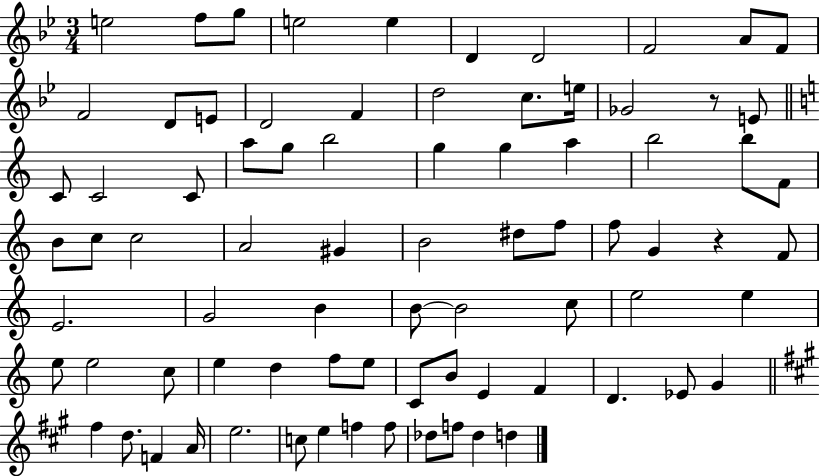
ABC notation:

X:1
T:
M:3/4
L:1/8
K:Bb
=e4 f g | =e4 =e2 | D2 D4 | F4 A F |
F4 D =E | D4 F2 | d4 c3/2 =e/2 | _G4 z =E ||
K:C
C C4 C | a g b4 | g2 g2 a2 | b4 b F |
B c c4 | A4 ^G2 | B4 ^d f | f G2 z2 F |
E6 | G4 B2 | B- B4 c | e4 e2 |
e e4 c | e2 d2 f e | C B E2 F2 | D3 _E G2 ||
K:A
f2 d3/2 =F2 A/2 | e6 | =c e2 =f2 =f | _d =f _d2 =d2 |]